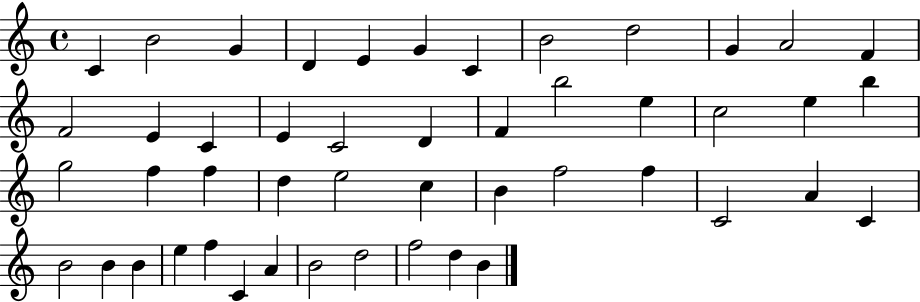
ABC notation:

X:1
T:
M:C
L:1/8
K:C
C2 B4 G2 | D2 E2 G2 C2 | B4 d4 | G2 A4 F2 |
F4 E2 C2 | E2 C4 D2 | F2 b4 e2 | c4 e2 b2 |
g4 f2 f2 | d2 e4 c2 | B2 f4 f2 | C4 A2 C2 |
B4 B2 B2 | e2 f2 C2 A2 | B4 d4 | f4 d2 B2 |]